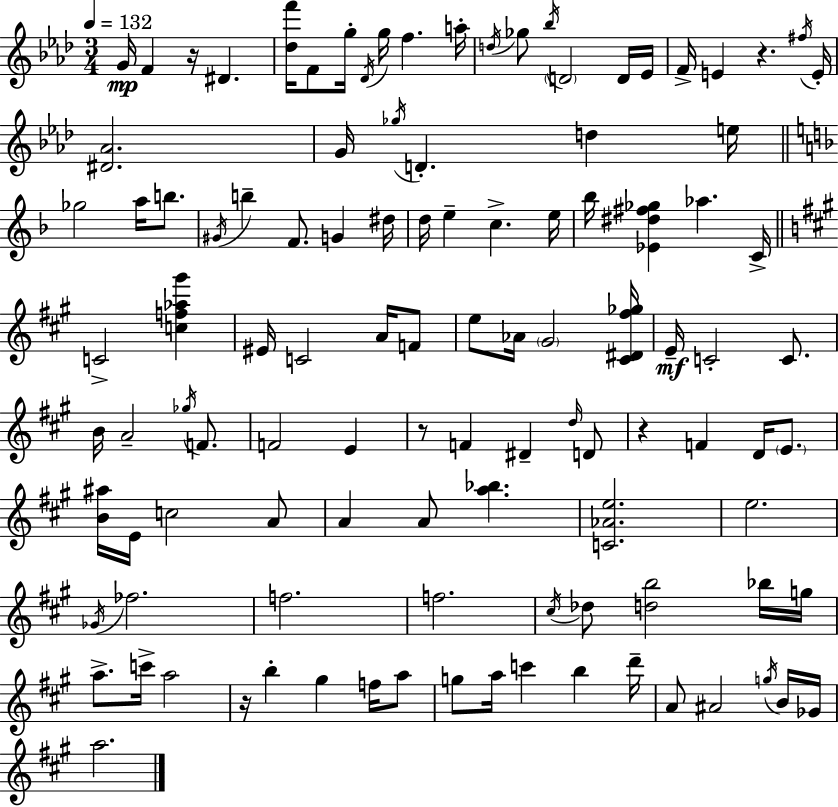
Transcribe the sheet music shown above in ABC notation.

X:1
T:
M:3/4
L:1/8
Q:1/4=132
K:Ab
!mp!G/2 F2 z/2 ^D3 | [df']/2 F .g/2 {/D/2} g/2 f3 .=a/2 | {/=d/2} _g {/b/2} =D4 =D/2 E/2 | !accent!F/2 =E2 z3 {/^f/2} .=E/2 |
[^DA]6 | G/2 {/_g/2} .=D3 =d2 =e/2 ||
K:F
_g4 a/2 =b3/2 | {/^G/2} !tenuto!=b2 F3/2 =G2 ^d/2 | d/2 !tenuto!e2 !accent!c3 e/2 | b/2 [_E^d^f_g]2 _a3 !accent!C/2 ||
K:A
!accent!=C4 [=c=f_ag']2 | ^E/2 =C4 A/2 =F | e _A/2 G4 [C^Df_g]/2 | !mf!!tenuto!E/2 .=C4 =C3/2 |
B/2 !tenuto!A4 {/_g/2} =F3/2 | =F4 E2 | z =F2 !tenuto!^D2 {=d/2} =D | z2 =F2 D/2 E3/2 |
[B^a]/2 E/2 =c4 =A | A2 A [a_b]3 | [=C_Ae]6 | e6 |
{/_G/2} _f6 | =f6 | =f6 | {/c/2} _d [=db]4 _b/2 =g/2 |
!accent!a3/2 !accent!=c'/2 a4 | z/2 .b2 g2 =f/2 a | =g a/2 =c'2 b2 !tenuto!d'/2 | A ^A4 {/=g/2} B/2 _G/2 |
a6 |]